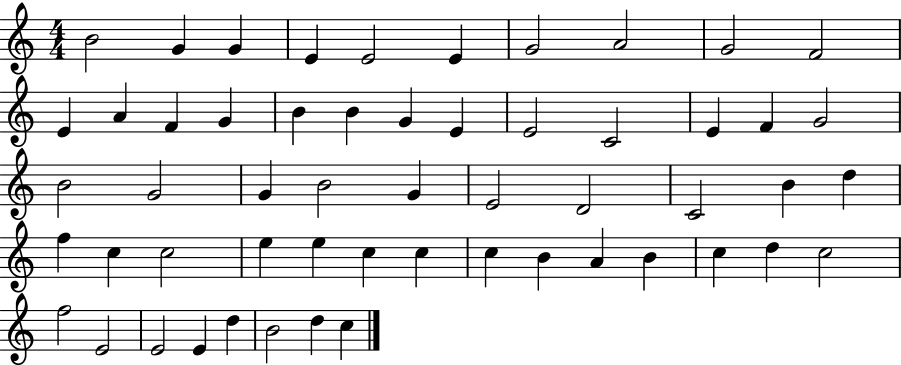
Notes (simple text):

B4/h G4/q G4/q E4/q E4/h E4/q G4/h A4/h G4/h F4/h E4/q A4/q F4/q G4/q B4/q B4/q G4/q E4/q E4/h C4/h E4/q F4/q G4/h B4/h G4/h G4/q B4/h G4/q E4/h D4/h C4/h B4/q D5/q F5/q C5/q C5/h E5/q E5/q C5/q C5/q C5/q B4/q A4/q B4/q C5/q D5/q C5/h F5/h E4/h E4/h E4/q D5/q B4/h D5/q C5/q